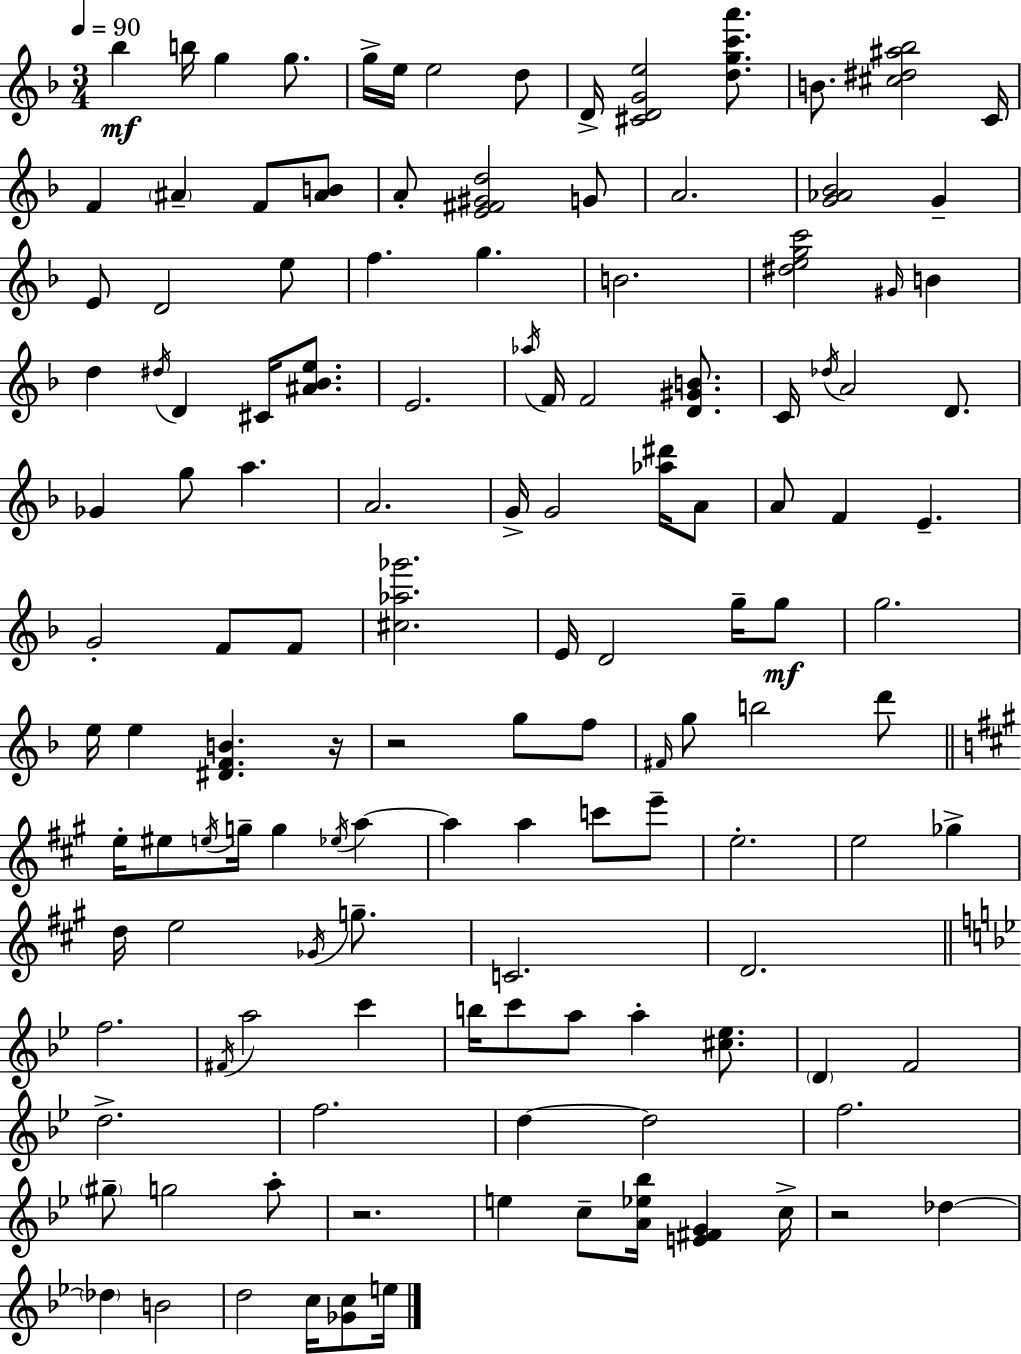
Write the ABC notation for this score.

X:1
T:
M:3/4
L:1/8
Q:1/4=90
K:F
!mf!b2 =b/2 g2 g3/2 | !accent!g/2 e/2 e4 d | !accent!D/2 [^CDGe]4 [dg=c'a']3/2 | =B3/2 [^c^d^a_b]4 =C/2 |
F2 !tenuto!^A2 F [^A=B] | .A [E^F^Gd]4 =G | A6 | [G_AB]4 !tenuto!G2 |
E D4 e | f3 g3 | =B6 | [^degc']4 {^G/2} =B2 |
d2 {/^d/2} =D2 ^C/2 [^ABe]3/2 | E6 | {/_a/2} F/2 F4 [D^G=B]3/2 | C/2 {/_d/2} A4 =D3/2 |
_G2 =g a3 | A6 | !accent!G/2 G4 [_a^d']/2 =A | A F2 !tenuto!E3 |
.G4 F F | [^c_a_g']6 | E/2 D4 !tenuto!g/2 !mf!g | g6 |
e/2 e2 [^DF=B]3 z/2 | z4 g f | {^F/2} g =b4 d' ||
K:A
.e/2 ^e {/=e/2} !tenuto!=g/2 =g2 {/_e/2} a2- | a2 a2 =c' !tenuto!e' | .e6 | e4 !accent!_g2 |
d/2 e4 {/_G/2} !tenuto!=g3/2 | =C6 | D6 ||
K:Bb
f6 | {/^F/2} a4 c'2 | =b/2 c' a .a2 [^ce]3/2 | D2 F4 |
!accent!d6 | f6 | d2- d4 | f6 |
!tenuto!^g =g4 .a | z6 | =e2 !tenuto!c [A_eb]/2 [=E^FG]2 !accent!c/2 | z4 _d2- |
_d2 =B4 | d4 c/2 [_Gc] =e/2 |]